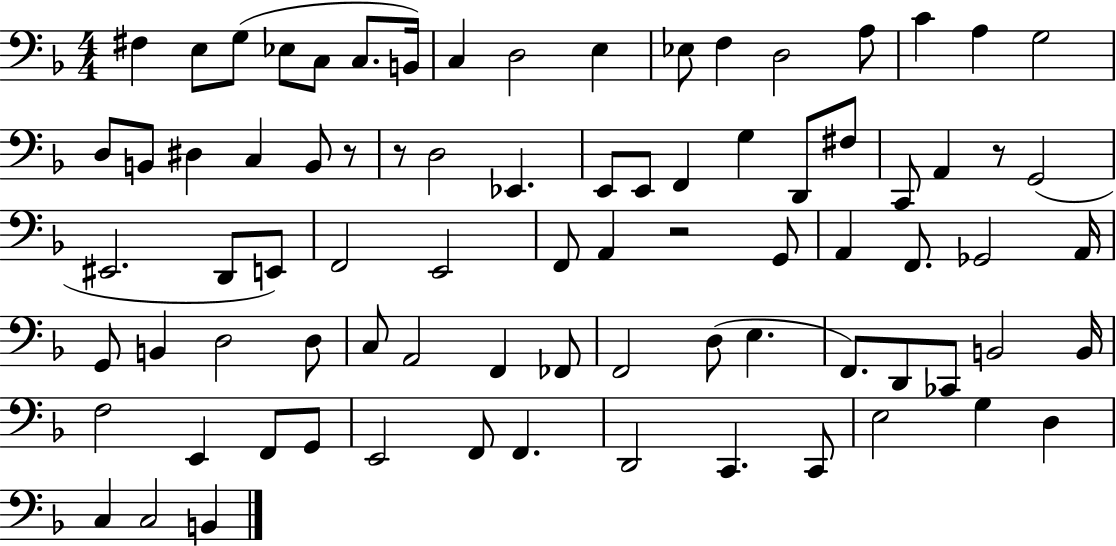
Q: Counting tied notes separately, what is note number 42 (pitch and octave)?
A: A2